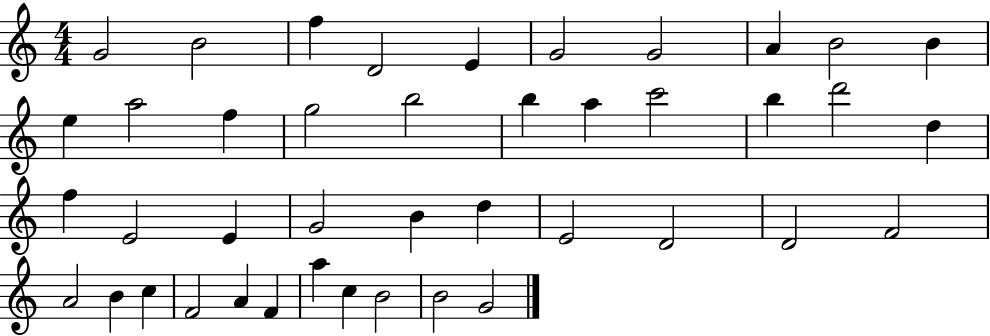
X:1
T:
M:4/4
L:1/8
K:C
G4 B4 | f2 D4 E2 | G4 G4 | A2 B4 B2 |
e2 a4 f2 | g4 b4 | b2 a2 c'4 | b2 d'4 d2 |
f2 E4 E2 | G4 B2 d2 | E4 D4 | D4 F4 |
A4 B2 c2 | F4 A2 F2 | a2 c2 B4 | B4 G4 |]